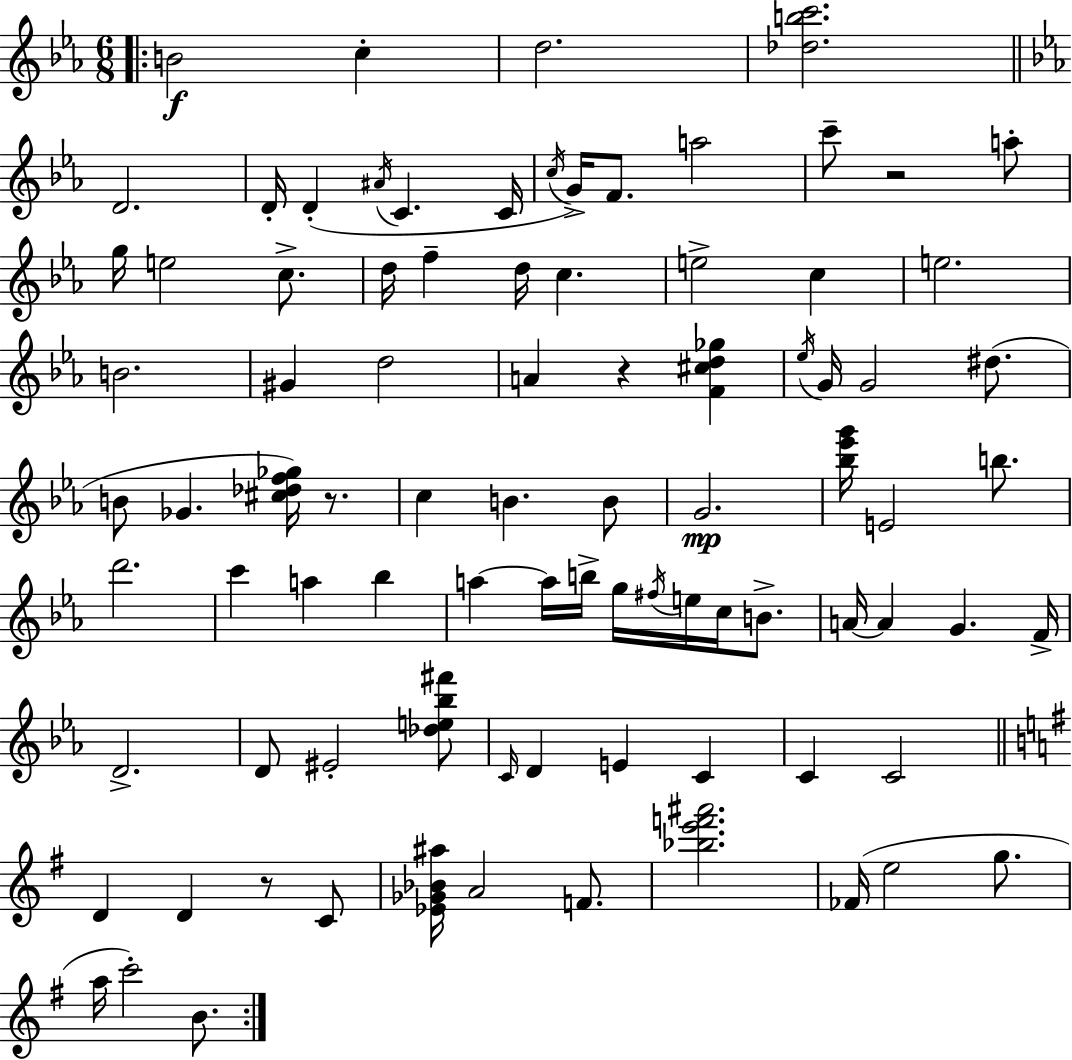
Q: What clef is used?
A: treble